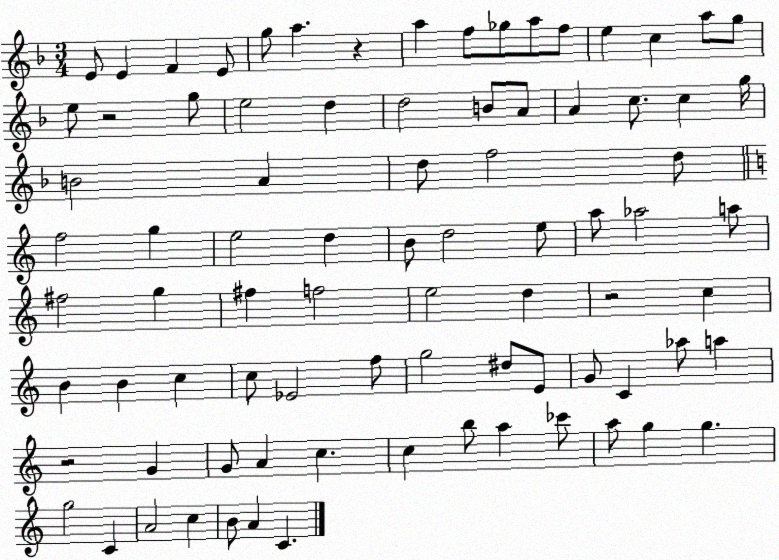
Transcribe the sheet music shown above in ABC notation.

X:1
T:
M:3/4
L:1/8
K:F
E E2 F2 E | g a3 z2 | a2 f _g a f | e2 c2 a g |
e z4 g | e4 d2 | d4 =B A | A2 c3/2 c2 g/2 |
=B4 A2 | d f4 d ||
K:C
f4 g2 | e4 d2 | B d4 e | a _a4 =a |
^f4 g2 | ^f2 =f4 | e4 d2 | z4 c2 |
B2 B2 c2 | c _E4 f | g4 ^d E | G C2 _a =a2 |
z4 G2 | G A2 c3 | c2 b a2 _c' | a g2 g3 |
g4 C2 | A4 c2 | B A2 C3 |]